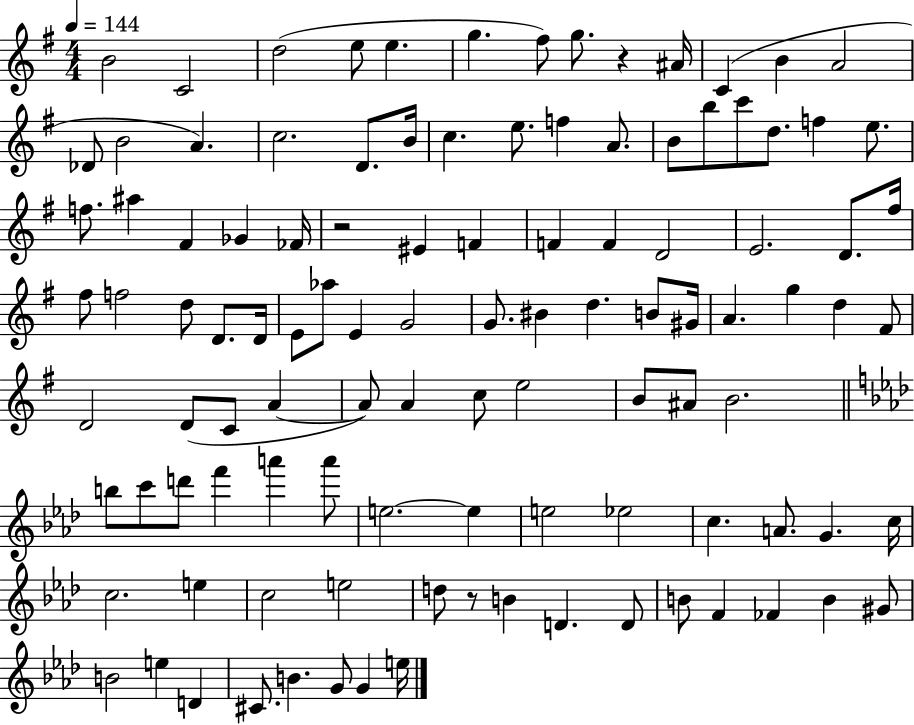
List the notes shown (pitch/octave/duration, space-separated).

B4/h C4/h D5/h E5/e E5/q. G5/q. F#5/e G5/e. R/q A#4/s C4/q B4/q A4/h Db4/e B4/h A4/q. C5/h. D4/e. B4/s C5/q. E5/e. F5/q A4/e. B4/e B5/e C6/e D5/e. F5/q E5/e. F5/e. A#5/q F#4/q Gb4/q Fb4/s R/h E#4/q F4/q F4/q F4/q D4/h E4/h. D4/e. F#5/s F#5/e F5/h D5/e D4/e. D4/s E4/e Ab5/e E4/q G4/h G4/e. B#4/q D5/q. B4/e G#4/s A4/q. G5/q D5/q F#4/e D4/h D4/e C4/e A4/q A4/e A4/q C5/e E5/h B4/e A#4/e B4/h. B5/e C6/e D6/e F6/q A6/q A6/e E5/h. E5/q E5/h Eb5/h C5/q. A4/e. G4/q. C5/s C5/h. E5/q C5/h E5/h D5/e R/e B4/q D4/q. D4/e B4/e F4/q Fb4/q B4/q G#4/e B4/h E5/q D4/q C#4/e. B4/q. G4/e G4/q E5/s